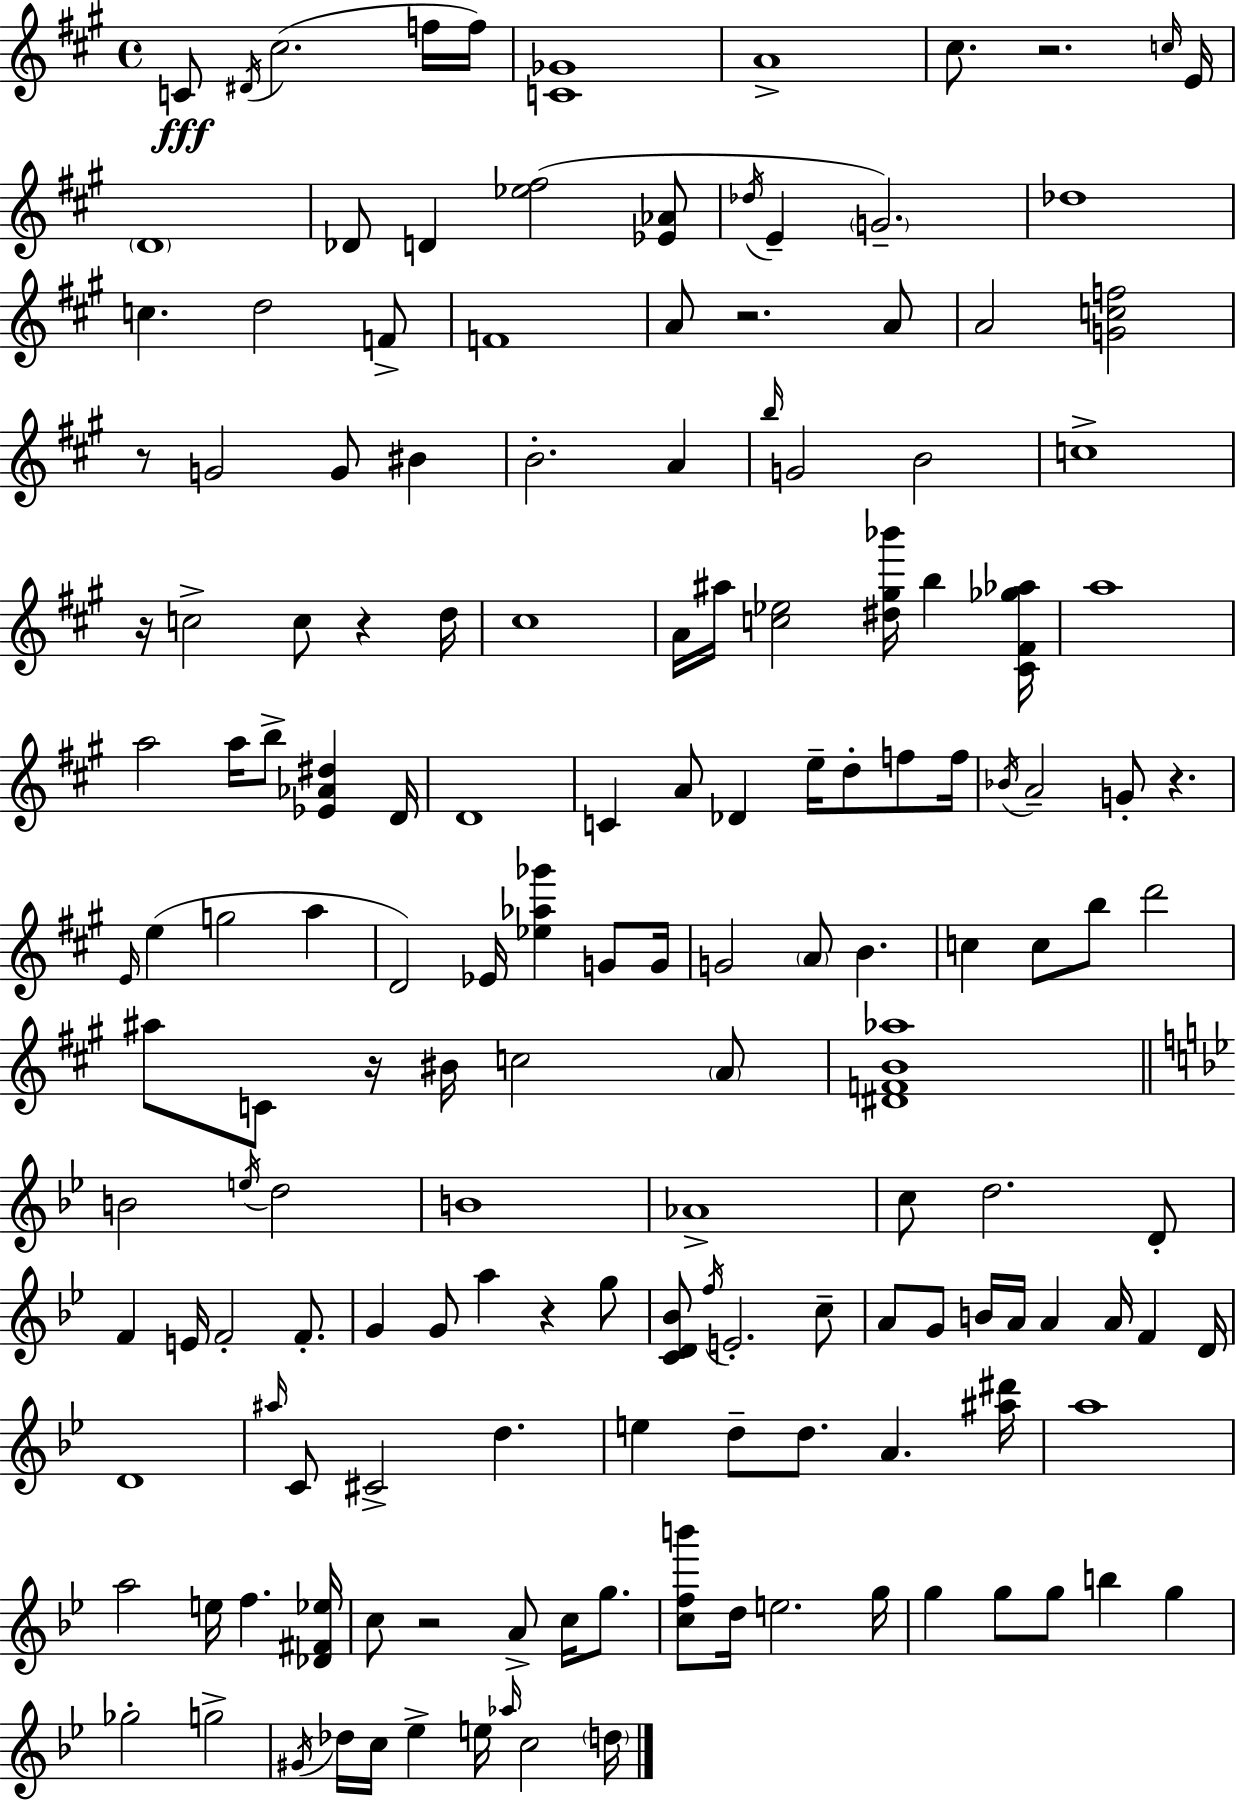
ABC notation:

X:1
T:
M:C
L:1/8
K:A
!fff!=C {/^D/2} (^c6 =f/2 =f/2) | [=C_G]8 | !accent!A8 | c3/2 z6 {=c/2} E/2 |
D8 | _D =D2 ([_ef]4 [_E_A] | {/_d/2} !tenuto!E2 !tenuto!=G6) | _d8 |
=c3 d4 !accent!=F | =F8 | A z6 A | A4 [=G=c=f]4 |
z =G4 =G ^B2 | .B6 A2 | {b/2} =G4 B4 | !accent!=c8 |
z/2 !accent!=c4 =c z2 d/2 | c8 | A/2 ^a/2 [=c_e]4 [^dg_b']/2 =b2 [^CF_g_a]/2 | a8 |
a4 a/2 !accent!b [_E_A^d]2 =D/2 | D8 | =C2 A _D2 !tenuto!e/2 .=d =f =f/2 | {/_B/2} !tenuto!A4 .=G z3 |
{E/2} (e2 =g4 a2 | D4) _E/2 [_e_a_g']2 =G =G/2 | =G4 A B3 | =c2 =c b d'4 |
^a =C z/2 ^B/2 =c4 =A | [^D=FB_a]8 ||
K:Bb
=B4 {/=e/2} d4 | =B8 | !accent!_A8 | c d6 .D |
F2 =E/2 .F4 .F3/2 | G2 G a2 z2 g | [CDB] {/f/2} .=E6 !tenuto!c | A G =B/2 A/2 A2 A/2 F2 D/2 |
D8 | {^a/2} C !accent!^C4 d3 | =e2 !tenuto!d d3/2 A3 [^a^d']/2 | a8 |
a4 =e/2 f3 [_D^F_e]/2 | c z4 !accent!A c/2 g3/2 | [cf=b'] d/2 =e6 g/2 | g2 g g =b2 g2 |
._g4 !accent!=g4 | {/^G/2} _d/2 c/2 !accent!e2 =e/2 {_a/2} c4 =d/2 |]